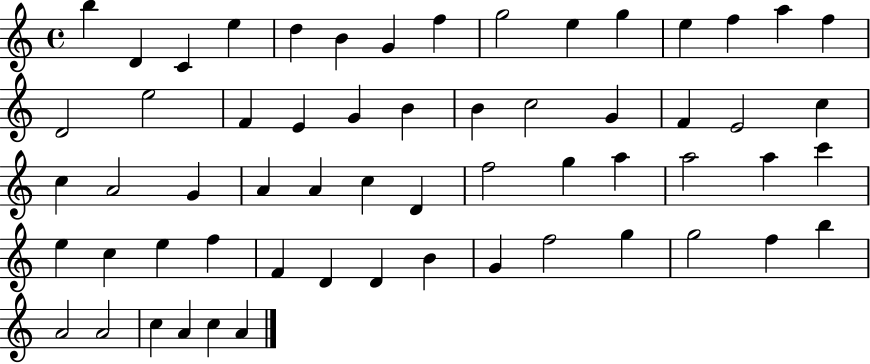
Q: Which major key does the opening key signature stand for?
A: C major